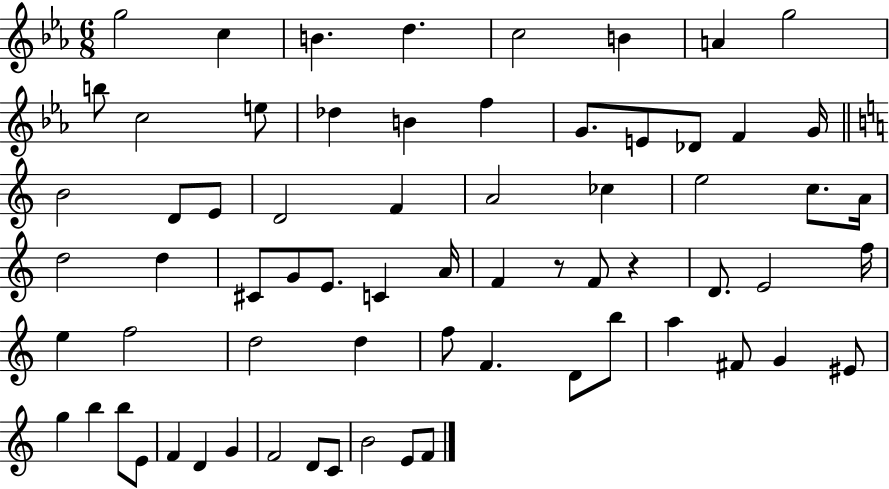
X:1
T:
M:6/8
L:1/8
K:Eb
g4 c2 | =B3 d3 | c4 =B2 | =A2 g4 |
=b c4 =e | _d2 =B2 f2 | G3/2 =E _D F2 G/2 ||
K:Am
B4 D E | D4 F2 | A4 _c2 | e4 c3/2 A/2 |
d4 d2 | ^C G E3/2 =C2 A/2 | F2 z F z2 | D3/2 E4 f/2 |
e2 f4 | d4 d2 | f F3 D b | a2 ^F G2 ^E |
g2 b2 b E | F2 D2 G2 | F4 D C | B4 E F |]